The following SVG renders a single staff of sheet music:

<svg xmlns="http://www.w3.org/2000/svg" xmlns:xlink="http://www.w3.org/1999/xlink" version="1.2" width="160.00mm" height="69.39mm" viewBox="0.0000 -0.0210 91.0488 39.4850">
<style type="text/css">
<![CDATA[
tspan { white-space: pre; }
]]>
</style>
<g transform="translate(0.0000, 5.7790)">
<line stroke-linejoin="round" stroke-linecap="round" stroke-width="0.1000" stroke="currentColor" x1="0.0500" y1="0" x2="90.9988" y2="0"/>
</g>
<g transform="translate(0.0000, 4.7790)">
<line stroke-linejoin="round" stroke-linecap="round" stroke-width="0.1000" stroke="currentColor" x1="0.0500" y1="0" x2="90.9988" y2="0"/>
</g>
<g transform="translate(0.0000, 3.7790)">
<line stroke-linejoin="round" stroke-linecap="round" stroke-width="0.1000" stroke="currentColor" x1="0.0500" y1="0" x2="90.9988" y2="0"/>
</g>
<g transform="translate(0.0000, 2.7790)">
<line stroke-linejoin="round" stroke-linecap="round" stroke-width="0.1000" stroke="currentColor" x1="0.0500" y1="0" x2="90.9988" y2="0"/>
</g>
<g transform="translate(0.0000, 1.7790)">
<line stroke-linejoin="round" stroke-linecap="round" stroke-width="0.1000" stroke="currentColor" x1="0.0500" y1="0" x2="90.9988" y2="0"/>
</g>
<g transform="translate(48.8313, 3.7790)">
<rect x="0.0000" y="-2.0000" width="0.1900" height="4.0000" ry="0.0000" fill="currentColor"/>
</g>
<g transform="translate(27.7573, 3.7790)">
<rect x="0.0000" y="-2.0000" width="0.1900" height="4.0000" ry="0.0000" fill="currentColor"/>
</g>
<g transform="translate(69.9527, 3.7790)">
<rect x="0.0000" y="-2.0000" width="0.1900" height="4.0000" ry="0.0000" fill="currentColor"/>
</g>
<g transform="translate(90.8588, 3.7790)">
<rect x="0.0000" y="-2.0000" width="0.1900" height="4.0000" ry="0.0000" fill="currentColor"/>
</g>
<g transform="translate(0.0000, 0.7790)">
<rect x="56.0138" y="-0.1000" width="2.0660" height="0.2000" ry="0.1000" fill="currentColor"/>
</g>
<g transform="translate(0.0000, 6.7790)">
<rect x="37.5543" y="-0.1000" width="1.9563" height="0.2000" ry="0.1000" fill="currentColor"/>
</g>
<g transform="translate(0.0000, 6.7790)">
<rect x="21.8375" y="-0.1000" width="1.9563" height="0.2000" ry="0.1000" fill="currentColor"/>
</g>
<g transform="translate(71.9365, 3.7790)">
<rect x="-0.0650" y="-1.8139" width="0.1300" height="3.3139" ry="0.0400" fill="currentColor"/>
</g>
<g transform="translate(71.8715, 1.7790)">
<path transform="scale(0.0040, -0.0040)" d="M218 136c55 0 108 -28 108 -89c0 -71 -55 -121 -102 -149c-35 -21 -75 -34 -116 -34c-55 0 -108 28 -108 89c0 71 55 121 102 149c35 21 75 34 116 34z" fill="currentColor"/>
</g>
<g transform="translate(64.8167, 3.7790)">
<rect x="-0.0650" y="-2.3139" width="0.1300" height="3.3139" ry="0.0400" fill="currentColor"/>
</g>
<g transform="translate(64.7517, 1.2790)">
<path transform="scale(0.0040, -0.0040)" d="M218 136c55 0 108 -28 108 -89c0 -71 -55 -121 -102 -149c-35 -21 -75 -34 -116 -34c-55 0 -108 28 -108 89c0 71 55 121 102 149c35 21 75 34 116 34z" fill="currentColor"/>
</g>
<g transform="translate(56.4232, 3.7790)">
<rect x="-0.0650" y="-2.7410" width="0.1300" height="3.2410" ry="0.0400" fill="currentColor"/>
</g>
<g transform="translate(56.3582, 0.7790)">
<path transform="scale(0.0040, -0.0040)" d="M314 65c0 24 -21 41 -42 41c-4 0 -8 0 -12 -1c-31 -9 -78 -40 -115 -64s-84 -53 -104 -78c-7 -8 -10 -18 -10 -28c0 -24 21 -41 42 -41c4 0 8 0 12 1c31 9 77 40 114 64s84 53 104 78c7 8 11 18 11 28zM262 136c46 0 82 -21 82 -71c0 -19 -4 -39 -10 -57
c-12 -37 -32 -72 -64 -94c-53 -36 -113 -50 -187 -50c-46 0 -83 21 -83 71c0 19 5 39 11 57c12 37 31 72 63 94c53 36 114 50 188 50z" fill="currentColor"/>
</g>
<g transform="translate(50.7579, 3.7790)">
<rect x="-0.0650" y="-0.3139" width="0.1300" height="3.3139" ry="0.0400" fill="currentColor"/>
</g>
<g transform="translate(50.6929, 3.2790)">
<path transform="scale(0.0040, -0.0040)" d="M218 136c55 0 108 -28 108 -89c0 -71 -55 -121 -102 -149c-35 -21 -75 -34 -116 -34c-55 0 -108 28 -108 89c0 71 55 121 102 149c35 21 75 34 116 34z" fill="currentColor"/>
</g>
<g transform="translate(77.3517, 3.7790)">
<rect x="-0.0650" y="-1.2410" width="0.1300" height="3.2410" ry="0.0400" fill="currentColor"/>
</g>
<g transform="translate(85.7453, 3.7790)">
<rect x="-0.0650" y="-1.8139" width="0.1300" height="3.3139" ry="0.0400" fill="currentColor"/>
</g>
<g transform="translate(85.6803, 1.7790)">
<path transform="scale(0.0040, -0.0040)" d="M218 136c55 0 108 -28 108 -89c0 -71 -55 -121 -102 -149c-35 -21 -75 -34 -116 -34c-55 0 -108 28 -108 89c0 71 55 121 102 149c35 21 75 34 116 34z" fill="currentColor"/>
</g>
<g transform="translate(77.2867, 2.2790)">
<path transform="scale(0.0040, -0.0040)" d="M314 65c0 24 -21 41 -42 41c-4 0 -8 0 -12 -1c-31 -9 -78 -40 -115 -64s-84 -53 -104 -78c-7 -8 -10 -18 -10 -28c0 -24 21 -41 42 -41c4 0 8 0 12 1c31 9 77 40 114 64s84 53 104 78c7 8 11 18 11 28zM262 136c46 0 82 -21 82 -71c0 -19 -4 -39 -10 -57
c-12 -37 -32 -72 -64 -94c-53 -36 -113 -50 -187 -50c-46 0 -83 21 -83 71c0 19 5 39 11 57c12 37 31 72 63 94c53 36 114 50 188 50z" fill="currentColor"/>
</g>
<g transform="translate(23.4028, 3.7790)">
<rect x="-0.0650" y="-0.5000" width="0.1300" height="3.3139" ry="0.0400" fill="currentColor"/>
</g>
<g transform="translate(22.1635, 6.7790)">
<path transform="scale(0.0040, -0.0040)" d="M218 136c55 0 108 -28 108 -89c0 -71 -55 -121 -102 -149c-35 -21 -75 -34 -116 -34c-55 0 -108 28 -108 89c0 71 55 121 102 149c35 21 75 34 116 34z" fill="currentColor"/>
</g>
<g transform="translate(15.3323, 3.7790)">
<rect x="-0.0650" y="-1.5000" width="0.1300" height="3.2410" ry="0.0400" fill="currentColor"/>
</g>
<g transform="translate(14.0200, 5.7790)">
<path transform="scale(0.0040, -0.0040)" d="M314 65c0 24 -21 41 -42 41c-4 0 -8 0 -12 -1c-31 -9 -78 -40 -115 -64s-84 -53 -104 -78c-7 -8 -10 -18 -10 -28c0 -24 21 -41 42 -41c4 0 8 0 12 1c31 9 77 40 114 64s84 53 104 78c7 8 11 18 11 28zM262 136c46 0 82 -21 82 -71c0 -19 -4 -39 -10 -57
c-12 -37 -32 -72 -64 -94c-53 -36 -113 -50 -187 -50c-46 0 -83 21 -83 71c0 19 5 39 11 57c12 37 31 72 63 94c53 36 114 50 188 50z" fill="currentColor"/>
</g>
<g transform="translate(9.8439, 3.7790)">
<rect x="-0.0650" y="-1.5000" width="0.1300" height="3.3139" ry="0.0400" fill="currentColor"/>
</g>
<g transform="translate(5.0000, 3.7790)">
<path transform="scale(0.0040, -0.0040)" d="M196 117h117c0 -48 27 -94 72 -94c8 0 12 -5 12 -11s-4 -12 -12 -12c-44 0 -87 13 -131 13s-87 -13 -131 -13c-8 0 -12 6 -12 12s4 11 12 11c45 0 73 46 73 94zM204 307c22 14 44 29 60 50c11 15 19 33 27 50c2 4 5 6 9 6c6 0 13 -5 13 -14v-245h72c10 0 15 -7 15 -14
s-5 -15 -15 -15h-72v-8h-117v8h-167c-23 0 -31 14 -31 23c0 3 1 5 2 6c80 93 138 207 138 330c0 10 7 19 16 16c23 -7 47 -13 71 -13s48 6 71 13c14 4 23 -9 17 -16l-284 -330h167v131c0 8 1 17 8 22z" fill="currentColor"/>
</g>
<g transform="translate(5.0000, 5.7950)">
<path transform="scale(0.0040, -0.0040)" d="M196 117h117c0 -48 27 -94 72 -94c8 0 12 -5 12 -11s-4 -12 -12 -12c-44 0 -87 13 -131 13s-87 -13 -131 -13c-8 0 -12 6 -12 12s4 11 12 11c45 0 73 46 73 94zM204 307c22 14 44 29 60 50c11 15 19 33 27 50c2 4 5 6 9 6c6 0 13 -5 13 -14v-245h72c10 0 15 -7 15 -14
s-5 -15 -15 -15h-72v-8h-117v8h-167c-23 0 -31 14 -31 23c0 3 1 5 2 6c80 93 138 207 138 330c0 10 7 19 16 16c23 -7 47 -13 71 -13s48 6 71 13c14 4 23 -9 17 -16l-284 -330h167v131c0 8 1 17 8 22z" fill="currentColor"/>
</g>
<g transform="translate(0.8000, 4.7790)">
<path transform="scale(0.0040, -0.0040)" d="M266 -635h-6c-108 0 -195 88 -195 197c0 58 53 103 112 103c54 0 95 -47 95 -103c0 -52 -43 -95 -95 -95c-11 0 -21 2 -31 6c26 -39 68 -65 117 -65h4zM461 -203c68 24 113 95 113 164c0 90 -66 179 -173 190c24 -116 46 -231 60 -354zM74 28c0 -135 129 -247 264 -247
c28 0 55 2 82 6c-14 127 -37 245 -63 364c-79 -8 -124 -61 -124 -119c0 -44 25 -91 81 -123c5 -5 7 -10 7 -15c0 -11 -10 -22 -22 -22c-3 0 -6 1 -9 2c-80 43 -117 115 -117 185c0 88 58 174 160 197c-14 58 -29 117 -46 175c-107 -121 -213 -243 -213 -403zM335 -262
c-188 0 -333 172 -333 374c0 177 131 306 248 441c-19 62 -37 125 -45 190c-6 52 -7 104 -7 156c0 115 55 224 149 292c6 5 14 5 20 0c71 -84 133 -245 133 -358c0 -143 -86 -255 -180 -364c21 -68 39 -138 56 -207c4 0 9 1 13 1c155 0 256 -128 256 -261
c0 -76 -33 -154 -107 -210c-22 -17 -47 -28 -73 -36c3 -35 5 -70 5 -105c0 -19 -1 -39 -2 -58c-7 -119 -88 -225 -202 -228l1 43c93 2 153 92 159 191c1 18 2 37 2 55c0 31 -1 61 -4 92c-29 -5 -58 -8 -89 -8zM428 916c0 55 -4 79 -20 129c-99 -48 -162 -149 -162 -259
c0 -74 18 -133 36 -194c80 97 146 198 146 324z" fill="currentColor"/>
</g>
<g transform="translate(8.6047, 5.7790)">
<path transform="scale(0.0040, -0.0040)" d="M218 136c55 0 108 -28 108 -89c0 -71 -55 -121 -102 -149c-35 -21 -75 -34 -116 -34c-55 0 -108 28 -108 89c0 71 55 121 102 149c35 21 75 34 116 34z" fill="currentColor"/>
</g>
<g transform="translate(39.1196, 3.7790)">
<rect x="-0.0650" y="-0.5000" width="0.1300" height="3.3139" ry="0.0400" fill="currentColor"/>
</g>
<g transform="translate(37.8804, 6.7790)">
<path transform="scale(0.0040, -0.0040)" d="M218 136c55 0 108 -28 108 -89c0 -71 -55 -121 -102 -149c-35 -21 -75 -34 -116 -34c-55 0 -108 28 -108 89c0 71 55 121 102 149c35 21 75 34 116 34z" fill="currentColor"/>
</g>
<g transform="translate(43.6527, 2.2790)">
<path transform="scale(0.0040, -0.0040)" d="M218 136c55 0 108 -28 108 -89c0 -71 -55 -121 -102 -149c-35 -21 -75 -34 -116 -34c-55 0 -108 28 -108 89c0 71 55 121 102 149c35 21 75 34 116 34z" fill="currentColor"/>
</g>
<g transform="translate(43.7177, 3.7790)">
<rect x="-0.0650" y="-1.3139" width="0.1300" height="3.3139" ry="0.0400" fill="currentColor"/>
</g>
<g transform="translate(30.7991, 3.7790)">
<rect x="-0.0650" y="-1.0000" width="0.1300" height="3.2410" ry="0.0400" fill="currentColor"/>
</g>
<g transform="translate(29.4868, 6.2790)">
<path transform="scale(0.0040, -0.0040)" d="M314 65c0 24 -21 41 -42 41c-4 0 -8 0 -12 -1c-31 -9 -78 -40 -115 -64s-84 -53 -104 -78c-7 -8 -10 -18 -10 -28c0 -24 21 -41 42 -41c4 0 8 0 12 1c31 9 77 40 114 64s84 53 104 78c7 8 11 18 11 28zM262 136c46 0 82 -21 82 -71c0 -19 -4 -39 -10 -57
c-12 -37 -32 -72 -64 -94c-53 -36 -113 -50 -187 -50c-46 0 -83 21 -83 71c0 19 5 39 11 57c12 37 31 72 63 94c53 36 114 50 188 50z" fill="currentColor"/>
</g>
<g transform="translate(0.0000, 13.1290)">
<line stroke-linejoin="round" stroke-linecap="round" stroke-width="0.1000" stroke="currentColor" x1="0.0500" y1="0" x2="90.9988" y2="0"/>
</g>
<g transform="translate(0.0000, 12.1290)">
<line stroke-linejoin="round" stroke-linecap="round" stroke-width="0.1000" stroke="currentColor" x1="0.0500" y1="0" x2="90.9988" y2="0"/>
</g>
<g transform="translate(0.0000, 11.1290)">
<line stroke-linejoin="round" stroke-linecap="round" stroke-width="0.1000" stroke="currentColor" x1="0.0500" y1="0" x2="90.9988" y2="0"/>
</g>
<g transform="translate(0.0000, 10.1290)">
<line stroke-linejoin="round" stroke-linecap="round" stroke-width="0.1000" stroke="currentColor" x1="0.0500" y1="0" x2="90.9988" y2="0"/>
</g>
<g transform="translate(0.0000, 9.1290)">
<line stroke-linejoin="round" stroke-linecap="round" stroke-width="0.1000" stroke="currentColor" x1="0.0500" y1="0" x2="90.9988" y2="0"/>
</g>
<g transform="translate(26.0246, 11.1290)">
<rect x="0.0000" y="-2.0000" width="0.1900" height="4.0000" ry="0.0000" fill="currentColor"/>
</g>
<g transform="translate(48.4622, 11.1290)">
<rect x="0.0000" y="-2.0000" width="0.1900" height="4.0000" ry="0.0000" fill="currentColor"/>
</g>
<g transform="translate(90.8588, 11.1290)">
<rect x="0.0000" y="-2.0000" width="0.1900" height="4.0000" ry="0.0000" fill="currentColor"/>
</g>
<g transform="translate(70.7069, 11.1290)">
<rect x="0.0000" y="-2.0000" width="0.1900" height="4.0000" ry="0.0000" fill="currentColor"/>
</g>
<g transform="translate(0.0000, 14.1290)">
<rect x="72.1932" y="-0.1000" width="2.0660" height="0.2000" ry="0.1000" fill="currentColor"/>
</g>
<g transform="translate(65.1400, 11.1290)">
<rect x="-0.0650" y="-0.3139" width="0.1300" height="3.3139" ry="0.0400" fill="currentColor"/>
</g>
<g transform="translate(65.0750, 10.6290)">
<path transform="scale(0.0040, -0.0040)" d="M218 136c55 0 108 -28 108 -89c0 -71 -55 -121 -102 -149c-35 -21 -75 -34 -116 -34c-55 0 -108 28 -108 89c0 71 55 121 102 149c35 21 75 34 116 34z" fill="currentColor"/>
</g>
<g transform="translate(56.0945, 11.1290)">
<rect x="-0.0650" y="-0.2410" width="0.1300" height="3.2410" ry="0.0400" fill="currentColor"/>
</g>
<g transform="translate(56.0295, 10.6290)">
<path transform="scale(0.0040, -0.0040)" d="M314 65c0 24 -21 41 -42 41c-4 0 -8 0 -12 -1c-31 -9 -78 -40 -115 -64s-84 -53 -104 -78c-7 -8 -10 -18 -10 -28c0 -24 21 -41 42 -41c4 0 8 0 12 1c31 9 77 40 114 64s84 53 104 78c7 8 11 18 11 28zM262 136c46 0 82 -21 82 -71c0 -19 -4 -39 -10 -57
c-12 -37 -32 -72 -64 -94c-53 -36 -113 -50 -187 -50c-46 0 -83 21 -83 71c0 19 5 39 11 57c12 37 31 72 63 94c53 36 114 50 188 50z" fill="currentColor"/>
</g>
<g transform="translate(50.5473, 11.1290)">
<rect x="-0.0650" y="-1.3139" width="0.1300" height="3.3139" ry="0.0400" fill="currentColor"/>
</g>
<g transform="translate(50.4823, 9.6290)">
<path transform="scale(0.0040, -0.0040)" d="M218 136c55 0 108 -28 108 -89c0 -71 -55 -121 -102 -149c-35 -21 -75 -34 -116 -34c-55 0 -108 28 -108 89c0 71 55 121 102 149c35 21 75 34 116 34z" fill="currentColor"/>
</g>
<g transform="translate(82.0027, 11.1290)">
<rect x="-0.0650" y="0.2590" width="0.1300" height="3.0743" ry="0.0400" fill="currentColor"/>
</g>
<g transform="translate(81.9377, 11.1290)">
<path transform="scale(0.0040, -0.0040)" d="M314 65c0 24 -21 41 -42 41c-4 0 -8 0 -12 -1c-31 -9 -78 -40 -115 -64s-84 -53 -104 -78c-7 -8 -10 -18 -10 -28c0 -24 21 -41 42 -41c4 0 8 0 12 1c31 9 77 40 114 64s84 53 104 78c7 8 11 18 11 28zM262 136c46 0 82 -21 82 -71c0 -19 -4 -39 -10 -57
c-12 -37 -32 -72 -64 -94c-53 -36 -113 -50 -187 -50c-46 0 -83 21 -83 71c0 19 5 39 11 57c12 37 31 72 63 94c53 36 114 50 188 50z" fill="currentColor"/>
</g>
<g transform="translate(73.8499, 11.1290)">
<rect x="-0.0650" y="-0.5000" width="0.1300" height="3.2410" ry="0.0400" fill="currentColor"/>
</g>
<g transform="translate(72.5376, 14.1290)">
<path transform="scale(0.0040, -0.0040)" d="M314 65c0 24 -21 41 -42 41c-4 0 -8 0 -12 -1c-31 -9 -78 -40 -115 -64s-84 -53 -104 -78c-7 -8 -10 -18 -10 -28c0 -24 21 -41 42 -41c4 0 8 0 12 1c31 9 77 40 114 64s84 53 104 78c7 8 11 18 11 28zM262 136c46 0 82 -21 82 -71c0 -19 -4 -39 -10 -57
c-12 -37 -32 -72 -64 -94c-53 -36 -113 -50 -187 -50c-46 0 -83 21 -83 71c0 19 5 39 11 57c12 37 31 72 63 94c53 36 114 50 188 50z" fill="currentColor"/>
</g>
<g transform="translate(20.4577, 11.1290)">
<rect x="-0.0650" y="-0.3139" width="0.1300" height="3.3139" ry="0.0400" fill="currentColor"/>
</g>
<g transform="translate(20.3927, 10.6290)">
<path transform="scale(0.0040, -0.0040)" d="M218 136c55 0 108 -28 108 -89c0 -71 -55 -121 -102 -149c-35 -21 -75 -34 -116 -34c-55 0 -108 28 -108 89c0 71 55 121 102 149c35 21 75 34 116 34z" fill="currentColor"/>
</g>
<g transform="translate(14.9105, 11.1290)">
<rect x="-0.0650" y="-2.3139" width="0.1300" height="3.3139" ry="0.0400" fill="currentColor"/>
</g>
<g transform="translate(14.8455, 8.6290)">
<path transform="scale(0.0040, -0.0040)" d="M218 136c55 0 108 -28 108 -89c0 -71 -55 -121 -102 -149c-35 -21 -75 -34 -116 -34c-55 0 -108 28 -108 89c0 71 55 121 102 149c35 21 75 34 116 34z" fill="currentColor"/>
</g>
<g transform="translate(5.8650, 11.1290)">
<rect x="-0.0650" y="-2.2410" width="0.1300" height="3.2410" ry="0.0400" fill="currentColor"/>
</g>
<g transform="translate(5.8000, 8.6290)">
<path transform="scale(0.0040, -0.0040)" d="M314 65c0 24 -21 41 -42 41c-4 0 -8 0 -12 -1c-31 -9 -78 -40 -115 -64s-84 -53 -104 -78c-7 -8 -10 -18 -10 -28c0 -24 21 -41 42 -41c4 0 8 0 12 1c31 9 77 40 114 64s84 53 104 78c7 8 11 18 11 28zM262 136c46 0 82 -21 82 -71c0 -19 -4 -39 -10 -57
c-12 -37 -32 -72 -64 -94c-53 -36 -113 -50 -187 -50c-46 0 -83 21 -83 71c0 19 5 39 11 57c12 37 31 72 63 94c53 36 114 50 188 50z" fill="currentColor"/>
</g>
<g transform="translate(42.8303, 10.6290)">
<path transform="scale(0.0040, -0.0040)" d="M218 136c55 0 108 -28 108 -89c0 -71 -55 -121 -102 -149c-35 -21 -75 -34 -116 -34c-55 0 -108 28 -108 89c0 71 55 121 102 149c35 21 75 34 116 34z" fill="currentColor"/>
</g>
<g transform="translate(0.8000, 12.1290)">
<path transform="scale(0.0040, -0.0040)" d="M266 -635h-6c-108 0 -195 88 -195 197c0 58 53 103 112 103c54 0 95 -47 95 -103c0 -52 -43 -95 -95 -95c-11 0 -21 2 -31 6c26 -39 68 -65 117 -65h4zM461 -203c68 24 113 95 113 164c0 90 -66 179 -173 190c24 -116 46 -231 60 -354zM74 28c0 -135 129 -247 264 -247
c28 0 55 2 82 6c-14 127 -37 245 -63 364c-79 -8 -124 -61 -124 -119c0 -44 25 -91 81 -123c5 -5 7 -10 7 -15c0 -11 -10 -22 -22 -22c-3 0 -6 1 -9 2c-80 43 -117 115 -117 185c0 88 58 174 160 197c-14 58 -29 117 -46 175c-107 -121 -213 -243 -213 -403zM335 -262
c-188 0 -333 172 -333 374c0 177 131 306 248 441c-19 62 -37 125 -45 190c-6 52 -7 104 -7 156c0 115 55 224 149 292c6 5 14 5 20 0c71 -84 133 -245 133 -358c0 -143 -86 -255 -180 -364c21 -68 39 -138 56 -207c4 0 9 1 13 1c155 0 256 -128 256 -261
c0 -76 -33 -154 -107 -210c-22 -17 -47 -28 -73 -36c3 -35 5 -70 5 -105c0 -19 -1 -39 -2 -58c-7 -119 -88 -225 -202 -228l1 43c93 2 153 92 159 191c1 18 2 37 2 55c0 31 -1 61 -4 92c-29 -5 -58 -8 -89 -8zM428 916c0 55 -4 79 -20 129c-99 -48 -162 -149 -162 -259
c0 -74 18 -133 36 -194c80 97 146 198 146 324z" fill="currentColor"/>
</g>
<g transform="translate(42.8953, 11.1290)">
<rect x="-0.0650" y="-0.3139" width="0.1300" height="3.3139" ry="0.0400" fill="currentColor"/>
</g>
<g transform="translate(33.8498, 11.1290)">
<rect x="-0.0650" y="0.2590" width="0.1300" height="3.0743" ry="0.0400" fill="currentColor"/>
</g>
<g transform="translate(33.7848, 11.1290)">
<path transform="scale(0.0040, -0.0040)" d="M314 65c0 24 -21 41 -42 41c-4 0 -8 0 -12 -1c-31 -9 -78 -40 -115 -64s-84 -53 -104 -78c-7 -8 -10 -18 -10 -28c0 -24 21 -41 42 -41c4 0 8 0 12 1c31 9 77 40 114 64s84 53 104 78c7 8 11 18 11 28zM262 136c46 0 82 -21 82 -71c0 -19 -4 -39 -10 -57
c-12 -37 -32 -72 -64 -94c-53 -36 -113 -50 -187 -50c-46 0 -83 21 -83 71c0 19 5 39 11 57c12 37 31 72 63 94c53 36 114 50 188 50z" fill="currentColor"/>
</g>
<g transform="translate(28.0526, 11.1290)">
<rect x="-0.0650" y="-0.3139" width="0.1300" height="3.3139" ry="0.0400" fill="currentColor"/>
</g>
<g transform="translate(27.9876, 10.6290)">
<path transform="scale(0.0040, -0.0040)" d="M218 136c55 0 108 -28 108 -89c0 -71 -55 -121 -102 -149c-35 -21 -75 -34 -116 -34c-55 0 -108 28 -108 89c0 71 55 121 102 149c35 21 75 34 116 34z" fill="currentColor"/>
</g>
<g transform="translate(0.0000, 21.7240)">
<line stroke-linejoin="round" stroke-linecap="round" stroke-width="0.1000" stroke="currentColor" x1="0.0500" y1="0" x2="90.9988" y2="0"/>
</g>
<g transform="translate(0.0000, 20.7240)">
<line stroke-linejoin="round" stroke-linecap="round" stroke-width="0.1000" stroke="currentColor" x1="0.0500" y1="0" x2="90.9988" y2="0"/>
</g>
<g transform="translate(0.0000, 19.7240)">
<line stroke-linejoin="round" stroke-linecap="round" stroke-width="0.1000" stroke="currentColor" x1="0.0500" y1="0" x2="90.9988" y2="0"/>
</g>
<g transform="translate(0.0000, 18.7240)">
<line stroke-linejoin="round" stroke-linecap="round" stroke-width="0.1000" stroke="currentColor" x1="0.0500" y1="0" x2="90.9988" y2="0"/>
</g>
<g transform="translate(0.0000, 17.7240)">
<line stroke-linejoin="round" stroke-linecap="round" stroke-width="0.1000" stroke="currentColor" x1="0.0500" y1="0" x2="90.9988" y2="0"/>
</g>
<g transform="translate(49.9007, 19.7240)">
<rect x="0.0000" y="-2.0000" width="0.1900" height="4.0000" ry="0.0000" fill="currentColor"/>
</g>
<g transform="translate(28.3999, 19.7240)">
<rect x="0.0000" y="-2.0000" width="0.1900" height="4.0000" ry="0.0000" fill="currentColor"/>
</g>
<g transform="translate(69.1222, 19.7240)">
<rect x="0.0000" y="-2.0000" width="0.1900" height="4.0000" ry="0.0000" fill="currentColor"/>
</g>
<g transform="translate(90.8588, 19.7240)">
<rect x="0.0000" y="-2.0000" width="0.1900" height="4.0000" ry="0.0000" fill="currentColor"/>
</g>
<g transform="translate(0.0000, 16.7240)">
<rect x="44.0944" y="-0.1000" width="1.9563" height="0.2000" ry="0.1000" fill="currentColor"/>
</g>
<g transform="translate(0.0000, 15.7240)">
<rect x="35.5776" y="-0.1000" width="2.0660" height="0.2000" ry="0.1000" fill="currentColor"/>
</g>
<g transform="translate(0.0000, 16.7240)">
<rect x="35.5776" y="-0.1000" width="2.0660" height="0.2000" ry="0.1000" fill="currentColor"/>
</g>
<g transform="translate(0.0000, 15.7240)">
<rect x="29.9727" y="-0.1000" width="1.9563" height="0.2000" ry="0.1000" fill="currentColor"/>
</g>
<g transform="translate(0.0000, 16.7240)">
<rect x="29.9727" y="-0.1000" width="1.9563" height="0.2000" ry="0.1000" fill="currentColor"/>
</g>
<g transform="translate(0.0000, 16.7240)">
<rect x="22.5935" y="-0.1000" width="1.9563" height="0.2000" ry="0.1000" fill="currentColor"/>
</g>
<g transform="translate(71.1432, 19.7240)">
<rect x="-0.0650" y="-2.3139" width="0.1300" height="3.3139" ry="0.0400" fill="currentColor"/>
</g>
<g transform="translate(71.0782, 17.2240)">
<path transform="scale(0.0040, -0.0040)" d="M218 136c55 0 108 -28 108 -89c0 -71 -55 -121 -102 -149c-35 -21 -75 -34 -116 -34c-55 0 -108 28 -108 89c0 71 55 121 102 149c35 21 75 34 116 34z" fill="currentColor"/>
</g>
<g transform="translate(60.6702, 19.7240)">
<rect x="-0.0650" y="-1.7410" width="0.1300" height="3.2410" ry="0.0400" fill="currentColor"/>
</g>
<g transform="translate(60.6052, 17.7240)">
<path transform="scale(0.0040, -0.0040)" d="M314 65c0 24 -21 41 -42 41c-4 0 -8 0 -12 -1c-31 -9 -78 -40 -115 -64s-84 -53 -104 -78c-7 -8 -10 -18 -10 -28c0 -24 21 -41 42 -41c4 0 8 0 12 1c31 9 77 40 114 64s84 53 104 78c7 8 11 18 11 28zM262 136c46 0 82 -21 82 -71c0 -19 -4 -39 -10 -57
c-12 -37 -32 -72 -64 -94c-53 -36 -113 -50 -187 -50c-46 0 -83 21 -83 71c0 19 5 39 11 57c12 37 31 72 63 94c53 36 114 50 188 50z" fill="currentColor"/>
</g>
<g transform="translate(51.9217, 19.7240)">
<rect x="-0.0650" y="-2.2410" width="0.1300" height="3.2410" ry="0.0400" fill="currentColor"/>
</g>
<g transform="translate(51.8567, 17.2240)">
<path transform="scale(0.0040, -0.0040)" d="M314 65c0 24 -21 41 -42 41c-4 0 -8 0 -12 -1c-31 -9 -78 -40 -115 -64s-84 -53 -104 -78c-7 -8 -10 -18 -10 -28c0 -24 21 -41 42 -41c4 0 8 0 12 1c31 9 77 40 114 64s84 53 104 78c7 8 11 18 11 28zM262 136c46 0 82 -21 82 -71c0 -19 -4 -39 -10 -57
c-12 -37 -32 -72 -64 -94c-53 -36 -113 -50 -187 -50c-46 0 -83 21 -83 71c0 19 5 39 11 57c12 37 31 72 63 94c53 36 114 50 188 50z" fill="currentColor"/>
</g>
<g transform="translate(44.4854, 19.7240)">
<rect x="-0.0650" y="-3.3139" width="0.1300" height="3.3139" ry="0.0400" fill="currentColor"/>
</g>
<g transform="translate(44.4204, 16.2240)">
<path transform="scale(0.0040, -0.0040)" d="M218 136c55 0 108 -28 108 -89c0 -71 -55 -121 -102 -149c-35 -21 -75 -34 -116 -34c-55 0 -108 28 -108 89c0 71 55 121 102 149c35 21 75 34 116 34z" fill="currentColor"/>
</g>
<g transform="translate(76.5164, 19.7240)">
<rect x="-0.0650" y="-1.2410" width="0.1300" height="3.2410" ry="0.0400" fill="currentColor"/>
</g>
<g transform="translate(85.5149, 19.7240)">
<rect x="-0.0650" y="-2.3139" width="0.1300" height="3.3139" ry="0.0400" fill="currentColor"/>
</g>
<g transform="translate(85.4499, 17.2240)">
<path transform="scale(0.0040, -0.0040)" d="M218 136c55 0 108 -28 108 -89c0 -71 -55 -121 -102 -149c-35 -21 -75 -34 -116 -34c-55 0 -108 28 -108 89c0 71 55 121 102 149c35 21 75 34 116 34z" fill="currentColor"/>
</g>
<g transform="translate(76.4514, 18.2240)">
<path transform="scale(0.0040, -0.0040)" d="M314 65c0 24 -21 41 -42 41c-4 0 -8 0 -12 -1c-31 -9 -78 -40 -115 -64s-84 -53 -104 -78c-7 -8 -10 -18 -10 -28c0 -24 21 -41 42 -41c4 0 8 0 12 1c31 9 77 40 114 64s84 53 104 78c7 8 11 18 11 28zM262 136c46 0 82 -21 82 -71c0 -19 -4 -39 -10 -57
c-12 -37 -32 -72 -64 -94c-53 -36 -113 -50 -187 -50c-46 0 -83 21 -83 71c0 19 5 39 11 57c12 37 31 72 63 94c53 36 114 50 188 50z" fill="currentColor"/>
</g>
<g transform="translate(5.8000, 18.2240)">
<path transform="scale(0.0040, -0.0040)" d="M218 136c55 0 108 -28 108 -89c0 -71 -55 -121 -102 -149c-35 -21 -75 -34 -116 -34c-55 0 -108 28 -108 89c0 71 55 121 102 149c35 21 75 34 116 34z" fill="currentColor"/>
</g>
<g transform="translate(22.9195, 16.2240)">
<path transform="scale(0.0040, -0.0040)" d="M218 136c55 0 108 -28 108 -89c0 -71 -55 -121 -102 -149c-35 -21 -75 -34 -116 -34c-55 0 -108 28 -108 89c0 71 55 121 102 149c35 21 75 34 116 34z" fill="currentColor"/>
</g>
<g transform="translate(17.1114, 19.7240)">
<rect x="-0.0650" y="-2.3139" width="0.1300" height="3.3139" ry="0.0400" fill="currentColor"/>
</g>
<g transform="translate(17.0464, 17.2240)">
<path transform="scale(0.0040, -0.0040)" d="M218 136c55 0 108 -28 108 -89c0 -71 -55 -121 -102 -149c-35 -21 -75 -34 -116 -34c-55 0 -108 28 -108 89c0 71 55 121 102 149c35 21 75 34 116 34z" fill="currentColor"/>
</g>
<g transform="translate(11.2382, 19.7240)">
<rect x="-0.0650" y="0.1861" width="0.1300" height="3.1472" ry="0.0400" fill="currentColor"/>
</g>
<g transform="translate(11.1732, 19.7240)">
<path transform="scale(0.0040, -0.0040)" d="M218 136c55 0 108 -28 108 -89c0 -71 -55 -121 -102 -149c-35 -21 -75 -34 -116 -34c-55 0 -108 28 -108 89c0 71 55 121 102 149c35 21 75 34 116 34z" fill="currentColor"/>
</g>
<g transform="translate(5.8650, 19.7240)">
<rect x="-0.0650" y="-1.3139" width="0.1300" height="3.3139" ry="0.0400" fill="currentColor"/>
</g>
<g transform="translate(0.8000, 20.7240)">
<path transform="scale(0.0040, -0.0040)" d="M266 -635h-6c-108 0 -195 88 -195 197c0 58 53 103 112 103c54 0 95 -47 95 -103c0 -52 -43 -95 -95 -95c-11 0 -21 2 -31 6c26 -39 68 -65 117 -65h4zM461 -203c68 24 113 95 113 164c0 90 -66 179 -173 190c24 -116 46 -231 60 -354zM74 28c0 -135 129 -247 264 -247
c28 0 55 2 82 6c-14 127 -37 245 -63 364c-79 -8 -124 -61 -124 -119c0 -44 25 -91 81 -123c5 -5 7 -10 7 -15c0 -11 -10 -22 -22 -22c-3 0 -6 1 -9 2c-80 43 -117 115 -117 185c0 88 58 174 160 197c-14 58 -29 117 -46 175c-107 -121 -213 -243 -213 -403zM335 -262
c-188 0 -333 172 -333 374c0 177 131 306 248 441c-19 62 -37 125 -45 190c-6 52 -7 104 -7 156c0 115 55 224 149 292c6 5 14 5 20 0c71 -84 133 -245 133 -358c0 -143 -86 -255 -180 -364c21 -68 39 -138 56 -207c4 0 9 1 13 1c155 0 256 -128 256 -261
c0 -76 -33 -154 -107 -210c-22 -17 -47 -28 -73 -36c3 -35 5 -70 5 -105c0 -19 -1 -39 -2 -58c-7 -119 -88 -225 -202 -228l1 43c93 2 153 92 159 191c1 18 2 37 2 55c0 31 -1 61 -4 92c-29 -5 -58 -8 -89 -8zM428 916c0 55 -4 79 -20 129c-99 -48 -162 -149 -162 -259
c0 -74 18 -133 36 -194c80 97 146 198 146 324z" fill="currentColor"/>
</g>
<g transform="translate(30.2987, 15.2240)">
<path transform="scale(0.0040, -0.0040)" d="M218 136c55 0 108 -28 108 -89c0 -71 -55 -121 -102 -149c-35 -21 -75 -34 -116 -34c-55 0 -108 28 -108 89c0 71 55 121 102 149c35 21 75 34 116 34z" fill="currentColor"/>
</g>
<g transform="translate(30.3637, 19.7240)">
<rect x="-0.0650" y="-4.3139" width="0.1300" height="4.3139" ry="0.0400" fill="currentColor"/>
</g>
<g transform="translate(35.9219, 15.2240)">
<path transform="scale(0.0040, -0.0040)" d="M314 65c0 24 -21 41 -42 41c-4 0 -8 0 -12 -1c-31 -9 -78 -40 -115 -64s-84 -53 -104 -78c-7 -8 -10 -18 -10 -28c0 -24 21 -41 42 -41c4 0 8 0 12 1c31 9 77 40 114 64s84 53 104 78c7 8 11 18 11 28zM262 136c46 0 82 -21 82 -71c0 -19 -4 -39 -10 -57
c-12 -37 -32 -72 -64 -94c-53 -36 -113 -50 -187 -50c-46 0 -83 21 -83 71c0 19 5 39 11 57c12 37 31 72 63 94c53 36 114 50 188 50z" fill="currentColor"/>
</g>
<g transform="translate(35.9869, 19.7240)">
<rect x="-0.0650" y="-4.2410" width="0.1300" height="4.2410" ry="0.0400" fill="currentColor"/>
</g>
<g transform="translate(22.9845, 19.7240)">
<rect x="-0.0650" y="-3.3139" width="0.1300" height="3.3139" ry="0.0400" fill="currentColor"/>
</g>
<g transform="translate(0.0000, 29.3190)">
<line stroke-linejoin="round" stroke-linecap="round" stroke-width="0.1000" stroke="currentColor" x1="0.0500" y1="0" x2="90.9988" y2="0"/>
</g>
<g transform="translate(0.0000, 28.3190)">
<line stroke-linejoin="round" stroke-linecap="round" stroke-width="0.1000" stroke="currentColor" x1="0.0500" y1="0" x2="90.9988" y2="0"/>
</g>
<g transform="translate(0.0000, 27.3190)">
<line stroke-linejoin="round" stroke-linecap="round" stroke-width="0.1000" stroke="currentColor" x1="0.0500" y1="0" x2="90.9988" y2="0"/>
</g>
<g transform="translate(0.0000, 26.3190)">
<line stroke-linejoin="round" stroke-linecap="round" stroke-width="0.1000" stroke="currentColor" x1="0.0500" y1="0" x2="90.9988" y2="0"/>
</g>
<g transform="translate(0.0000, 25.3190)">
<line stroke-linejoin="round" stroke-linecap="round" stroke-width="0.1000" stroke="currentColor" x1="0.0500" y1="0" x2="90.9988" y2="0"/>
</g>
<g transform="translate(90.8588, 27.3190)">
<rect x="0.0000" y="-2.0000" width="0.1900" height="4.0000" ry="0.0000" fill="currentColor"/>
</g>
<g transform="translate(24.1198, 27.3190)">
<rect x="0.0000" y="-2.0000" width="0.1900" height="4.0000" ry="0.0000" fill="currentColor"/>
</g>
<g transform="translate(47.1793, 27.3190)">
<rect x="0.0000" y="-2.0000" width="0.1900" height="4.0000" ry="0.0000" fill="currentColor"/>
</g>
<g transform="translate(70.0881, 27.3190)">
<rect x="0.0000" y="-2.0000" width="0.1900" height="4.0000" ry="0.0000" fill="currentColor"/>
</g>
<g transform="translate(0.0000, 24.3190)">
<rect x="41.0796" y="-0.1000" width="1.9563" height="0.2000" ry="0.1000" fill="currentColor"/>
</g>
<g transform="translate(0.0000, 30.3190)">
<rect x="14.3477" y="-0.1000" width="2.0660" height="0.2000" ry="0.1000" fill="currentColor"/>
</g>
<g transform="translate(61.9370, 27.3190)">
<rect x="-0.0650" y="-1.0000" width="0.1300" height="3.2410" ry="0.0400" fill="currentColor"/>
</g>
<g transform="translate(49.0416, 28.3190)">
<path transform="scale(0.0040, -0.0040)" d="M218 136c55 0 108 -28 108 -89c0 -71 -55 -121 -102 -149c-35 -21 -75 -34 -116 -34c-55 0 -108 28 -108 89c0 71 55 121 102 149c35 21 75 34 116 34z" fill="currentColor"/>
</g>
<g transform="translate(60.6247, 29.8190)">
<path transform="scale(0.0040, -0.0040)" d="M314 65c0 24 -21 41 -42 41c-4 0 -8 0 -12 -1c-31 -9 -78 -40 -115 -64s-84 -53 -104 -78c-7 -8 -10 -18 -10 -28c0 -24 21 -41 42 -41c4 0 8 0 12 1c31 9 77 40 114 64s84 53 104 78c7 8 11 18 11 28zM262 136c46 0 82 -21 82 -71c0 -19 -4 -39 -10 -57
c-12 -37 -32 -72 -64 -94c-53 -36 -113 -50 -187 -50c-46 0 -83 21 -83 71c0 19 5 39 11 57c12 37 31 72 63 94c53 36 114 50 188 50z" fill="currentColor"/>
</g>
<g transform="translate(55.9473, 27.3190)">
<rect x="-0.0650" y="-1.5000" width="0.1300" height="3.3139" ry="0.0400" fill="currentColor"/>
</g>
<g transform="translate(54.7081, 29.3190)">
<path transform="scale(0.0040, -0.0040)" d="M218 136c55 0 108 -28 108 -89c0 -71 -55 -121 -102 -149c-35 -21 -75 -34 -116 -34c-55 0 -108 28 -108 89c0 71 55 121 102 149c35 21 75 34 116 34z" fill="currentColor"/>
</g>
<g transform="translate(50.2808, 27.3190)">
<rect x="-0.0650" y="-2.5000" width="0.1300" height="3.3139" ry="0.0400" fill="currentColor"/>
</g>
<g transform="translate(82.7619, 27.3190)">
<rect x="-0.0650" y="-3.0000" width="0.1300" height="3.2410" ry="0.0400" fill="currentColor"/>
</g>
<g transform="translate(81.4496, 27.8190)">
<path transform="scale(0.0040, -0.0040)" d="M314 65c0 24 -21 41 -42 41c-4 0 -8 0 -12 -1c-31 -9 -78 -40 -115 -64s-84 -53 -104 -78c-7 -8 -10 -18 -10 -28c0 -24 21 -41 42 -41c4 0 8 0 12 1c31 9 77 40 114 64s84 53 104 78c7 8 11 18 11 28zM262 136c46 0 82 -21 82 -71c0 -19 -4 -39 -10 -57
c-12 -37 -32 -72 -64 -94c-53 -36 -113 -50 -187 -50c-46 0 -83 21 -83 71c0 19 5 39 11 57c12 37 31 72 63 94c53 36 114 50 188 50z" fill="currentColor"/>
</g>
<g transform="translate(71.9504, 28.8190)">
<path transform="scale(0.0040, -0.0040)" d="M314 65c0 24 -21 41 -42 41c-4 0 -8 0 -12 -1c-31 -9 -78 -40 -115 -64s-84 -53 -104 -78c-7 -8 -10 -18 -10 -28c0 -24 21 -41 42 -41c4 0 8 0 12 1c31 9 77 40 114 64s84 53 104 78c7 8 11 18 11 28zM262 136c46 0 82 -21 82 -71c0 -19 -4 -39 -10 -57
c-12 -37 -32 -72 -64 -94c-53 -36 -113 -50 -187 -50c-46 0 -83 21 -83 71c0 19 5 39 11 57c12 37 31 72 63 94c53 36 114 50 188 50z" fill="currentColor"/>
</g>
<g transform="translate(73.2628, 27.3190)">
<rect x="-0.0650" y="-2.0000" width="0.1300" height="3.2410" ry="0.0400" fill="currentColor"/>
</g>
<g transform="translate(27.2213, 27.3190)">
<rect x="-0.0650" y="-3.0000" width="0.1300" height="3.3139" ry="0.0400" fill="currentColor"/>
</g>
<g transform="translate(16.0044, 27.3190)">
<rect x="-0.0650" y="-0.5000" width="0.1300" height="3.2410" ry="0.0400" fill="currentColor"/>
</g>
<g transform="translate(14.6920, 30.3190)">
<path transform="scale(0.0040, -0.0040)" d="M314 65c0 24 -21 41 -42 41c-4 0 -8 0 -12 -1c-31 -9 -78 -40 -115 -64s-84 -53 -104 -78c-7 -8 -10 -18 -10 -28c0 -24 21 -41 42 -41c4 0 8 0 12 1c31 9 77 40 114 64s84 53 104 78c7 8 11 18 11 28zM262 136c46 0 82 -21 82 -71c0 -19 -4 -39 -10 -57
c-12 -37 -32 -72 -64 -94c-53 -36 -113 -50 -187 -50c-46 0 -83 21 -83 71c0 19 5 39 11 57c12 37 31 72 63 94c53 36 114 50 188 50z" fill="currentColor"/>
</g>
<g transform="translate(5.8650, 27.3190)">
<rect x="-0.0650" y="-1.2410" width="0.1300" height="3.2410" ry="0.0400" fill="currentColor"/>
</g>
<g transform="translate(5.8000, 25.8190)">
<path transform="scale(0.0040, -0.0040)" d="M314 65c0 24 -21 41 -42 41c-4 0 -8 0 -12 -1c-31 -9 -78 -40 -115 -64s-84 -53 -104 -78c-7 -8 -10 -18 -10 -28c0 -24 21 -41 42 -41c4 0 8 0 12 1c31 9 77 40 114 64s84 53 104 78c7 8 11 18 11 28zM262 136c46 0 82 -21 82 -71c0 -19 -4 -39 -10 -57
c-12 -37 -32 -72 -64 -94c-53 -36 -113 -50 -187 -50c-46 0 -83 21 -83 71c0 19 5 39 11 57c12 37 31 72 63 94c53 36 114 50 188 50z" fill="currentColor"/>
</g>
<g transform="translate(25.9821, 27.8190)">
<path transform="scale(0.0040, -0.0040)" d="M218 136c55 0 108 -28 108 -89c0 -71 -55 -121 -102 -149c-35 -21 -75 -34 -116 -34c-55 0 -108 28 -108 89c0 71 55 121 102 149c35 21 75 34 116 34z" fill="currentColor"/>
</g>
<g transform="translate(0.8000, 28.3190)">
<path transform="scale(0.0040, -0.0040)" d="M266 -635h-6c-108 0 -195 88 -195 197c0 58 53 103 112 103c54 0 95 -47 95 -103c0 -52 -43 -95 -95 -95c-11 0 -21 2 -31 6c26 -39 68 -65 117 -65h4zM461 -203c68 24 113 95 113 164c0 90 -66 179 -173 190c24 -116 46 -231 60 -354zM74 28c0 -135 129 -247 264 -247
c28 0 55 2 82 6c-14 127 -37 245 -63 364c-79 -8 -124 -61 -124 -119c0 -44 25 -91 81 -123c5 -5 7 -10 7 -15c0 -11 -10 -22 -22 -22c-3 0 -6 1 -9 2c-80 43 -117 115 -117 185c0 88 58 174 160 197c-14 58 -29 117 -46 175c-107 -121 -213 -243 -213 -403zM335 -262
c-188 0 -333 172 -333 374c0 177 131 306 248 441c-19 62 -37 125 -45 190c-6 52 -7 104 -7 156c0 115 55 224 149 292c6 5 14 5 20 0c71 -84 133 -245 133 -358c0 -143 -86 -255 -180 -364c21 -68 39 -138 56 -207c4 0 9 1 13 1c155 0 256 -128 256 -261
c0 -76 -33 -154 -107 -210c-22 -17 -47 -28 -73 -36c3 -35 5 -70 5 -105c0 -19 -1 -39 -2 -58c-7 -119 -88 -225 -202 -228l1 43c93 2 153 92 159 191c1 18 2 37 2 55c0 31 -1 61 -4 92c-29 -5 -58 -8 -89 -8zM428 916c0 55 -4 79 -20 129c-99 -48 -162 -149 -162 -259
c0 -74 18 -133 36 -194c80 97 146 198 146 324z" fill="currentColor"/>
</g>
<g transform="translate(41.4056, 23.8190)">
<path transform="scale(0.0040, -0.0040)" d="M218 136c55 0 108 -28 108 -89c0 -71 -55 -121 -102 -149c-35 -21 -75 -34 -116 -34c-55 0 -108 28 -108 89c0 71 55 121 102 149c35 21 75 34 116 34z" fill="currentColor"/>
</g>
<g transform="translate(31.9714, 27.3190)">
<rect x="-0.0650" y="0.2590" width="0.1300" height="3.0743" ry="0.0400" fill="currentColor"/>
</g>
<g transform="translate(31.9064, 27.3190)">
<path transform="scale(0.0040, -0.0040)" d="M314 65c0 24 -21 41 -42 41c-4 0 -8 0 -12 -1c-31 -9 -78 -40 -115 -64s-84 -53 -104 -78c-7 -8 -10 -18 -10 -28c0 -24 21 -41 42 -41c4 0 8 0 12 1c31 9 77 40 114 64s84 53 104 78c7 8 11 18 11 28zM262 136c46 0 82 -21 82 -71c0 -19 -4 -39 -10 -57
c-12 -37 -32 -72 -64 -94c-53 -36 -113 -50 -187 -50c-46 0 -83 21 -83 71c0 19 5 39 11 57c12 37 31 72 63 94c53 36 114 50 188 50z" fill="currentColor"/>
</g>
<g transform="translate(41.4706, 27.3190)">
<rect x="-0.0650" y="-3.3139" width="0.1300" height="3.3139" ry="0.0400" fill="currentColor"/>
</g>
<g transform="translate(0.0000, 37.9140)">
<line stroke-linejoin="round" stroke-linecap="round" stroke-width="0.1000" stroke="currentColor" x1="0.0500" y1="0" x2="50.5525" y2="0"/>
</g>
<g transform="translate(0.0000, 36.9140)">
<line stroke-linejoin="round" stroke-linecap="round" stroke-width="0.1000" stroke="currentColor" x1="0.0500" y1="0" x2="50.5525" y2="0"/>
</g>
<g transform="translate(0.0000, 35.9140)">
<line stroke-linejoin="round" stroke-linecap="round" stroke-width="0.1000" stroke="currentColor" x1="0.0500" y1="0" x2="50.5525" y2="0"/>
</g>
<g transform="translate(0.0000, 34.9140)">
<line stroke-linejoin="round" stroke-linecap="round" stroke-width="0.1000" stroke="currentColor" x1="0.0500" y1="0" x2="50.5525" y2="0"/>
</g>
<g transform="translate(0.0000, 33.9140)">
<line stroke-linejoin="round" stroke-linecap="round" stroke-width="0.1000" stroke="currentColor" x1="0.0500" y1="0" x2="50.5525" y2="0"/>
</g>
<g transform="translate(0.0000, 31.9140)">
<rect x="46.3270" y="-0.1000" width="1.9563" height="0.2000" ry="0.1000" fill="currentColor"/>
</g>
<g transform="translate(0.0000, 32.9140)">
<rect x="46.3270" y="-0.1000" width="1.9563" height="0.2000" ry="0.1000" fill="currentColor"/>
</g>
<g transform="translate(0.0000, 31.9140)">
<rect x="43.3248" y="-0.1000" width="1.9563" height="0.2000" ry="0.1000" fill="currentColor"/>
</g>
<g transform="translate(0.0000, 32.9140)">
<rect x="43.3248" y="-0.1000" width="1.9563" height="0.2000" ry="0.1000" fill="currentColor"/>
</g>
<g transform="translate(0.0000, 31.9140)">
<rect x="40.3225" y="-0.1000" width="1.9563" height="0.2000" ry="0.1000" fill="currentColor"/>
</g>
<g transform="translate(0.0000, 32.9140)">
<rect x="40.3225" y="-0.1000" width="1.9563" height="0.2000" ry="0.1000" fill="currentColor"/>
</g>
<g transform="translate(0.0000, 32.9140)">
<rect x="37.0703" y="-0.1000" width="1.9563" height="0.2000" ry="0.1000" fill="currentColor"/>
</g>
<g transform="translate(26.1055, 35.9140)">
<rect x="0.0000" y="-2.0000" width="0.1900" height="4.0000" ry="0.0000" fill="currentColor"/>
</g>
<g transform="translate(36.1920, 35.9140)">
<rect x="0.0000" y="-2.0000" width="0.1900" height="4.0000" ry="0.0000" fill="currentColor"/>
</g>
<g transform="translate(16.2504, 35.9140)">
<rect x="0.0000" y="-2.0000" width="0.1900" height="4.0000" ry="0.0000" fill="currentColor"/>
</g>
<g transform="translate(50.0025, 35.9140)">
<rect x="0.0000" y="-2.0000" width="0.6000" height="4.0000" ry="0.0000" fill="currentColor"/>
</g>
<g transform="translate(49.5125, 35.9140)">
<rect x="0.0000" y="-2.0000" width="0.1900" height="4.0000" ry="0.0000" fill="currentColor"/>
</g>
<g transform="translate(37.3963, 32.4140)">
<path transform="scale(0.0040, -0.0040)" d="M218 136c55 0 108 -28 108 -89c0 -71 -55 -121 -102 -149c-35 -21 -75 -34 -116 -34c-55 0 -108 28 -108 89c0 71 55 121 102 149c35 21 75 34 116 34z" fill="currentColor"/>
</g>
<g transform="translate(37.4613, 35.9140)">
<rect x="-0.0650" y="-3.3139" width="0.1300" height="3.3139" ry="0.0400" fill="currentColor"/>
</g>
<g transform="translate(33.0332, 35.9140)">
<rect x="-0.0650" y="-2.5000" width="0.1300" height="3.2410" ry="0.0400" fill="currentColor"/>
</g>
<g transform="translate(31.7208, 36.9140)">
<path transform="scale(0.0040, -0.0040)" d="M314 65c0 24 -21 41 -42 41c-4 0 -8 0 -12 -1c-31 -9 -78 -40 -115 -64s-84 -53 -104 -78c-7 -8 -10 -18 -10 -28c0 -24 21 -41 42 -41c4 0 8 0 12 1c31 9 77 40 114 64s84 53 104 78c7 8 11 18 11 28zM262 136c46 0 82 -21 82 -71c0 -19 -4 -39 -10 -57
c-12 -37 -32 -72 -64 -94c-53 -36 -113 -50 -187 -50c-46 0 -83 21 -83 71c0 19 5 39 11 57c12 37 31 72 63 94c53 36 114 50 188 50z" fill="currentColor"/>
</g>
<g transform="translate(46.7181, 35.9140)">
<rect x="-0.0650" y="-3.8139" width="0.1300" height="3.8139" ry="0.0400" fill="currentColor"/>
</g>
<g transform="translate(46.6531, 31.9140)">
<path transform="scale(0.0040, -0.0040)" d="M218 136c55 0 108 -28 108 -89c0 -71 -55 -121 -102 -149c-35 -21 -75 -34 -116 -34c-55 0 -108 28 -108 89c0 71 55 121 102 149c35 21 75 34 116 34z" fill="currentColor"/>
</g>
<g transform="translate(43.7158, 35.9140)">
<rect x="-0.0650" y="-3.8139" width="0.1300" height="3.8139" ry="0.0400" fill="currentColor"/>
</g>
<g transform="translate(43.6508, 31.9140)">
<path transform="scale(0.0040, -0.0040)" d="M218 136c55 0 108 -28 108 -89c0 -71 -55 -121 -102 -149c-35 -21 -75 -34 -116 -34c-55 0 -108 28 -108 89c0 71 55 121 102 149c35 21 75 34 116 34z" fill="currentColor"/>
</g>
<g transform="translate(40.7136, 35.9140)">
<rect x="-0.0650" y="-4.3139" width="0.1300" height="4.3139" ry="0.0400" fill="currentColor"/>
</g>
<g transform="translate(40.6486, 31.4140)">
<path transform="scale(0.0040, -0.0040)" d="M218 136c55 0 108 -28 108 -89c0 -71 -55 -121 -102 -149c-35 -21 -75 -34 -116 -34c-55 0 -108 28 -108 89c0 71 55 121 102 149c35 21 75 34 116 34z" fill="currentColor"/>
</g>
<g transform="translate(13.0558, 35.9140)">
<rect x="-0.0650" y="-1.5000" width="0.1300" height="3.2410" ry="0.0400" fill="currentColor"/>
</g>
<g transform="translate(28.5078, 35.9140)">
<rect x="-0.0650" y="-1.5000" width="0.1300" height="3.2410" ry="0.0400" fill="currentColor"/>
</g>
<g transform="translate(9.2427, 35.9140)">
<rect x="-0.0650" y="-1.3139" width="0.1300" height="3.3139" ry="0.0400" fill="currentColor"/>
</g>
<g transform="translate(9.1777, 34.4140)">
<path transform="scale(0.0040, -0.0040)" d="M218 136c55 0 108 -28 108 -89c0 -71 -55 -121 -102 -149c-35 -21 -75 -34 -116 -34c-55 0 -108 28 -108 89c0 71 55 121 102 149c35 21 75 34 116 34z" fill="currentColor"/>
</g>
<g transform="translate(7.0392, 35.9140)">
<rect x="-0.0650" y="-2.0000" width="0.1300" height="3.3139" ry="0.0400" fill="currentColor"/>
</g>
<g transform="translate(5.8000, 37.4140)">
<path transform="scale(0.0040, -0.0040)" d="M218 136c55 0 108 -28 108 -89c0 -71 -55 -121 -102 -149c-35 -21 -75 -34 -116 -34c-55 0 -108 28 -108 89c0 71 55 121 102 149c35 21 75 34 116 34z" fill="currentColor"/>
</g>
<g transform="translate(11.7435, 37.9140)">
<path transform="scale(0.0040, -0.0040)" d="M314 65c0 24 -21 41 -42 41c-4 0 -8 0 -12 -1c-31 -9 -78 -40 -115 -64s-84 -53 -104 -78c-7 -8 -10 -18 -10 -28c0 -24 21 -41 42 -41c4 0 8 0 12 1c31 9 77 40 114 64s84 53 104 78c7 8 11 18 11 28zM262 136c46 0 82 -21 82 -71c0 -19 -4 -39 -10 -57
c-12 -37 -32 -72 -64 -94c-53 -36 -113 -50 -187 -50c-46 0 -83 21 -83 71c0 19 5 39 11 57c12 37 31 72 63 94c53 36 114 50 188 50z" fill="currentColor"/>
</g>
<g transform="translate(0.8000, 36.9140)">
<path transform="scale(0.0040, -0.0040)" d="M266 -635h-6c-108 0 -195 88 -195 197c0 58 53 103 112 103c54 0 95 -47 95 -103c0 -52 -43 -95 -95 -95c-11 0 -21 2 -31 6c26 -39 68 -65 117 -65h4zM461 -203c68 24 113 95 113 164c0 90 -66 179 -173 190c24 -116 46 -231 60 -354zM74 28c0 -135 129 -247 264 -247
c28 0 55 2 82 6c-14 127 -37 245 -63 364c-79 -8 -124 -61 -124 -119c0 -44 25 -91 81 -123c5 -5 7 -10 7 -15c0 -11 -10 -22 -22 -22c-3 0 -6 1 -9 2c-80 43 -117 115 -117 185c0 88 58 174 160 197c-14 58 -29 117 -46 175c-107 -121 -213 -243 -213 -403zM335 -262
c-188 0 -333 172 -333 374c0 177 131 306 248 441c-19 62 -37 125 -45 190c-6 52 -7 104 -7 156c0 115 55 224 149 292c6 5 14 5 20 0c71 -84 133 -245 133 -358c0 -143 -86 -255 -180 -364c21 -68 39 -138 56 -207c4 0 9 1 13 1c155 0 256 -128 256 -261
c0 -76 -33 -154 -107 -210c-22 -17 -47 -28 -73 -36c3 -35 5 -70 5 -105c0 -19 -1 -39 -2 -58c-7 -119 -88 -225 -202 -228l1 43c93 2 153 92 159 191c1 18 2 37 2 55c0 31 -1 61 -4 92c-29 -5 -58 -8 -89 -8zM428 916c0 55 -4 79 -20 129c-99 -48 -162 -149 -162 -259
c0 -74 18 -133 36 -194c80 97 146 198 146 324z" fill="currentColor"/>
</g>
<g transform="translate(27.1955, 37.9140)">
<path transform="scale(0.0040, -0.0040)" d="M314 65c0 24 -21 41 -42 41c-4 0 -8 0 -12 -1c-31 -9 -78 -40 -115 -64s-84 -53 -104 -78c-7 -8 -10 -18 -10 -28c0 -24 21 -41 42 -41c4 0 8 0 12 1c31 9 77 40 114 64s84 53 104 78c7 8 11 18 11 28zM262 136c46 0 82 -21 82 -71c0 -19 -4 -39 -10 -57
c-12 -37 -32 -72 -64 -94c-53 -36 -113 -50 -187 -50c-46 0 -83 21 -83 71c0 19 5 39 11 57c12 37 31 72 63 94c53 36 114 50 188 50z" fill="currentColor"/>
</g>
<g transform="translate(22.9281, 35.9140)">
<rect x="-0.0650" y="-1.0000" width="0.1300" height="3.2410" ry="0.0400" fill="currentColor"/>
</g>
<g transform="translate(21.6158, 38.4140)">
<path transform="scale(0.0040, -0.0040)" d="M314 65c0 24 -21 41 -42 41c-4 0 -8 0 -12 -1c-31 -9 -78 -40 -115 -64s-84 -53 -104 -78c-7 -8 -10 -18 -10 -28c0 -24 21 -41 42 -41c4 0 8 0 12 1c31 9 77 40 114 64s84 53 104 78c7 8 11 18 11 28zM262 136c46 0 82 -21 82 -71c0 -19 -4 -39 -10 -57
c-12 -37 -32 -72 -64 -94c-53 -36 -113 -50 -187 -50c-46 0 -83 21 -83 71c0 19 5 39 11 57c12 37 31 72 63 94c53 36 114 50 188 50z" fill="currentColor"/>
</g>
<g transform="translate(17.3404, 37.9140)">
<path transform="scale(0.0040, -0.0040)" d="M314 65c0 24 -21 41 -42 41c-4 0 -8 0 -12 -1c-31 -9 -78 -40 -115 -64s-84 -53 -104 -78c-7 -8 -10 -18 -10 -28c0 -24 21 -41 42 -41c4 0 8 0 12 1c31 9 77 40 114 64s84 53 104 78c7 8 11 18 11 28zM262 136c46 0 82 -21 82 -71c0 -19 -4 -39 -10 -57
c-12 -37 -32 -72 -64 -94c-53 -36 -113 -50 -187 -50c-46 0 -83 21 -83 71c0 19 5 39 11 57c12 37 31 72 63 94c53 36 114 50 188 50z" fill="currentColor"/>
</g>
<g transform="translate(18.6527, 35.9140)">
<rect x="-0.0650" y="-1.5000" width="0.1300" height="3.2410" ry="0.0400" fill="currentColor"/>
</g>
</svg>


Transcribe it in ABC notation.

X:1
T:
M:4/4
L:1/8
K:C
E2 E4 C2 | D4 C2 e2 | c2 a4 g2 | f2 e4 f2 |
g4 g2 c2 | c2 B4 c2 | e2 c4 c2 | C4 B4 |
e2 B2 g2 b2 | d'2 d'4 b2 | g4 f4 | g2 e4 g2 |
e4 C4 | A2 B4 b2 | G2 E2 D4 | F4 A4 |
F2 e2 E4 | E4 D4 | E4 G4 | b2 d'2 c'2 c'2 |]